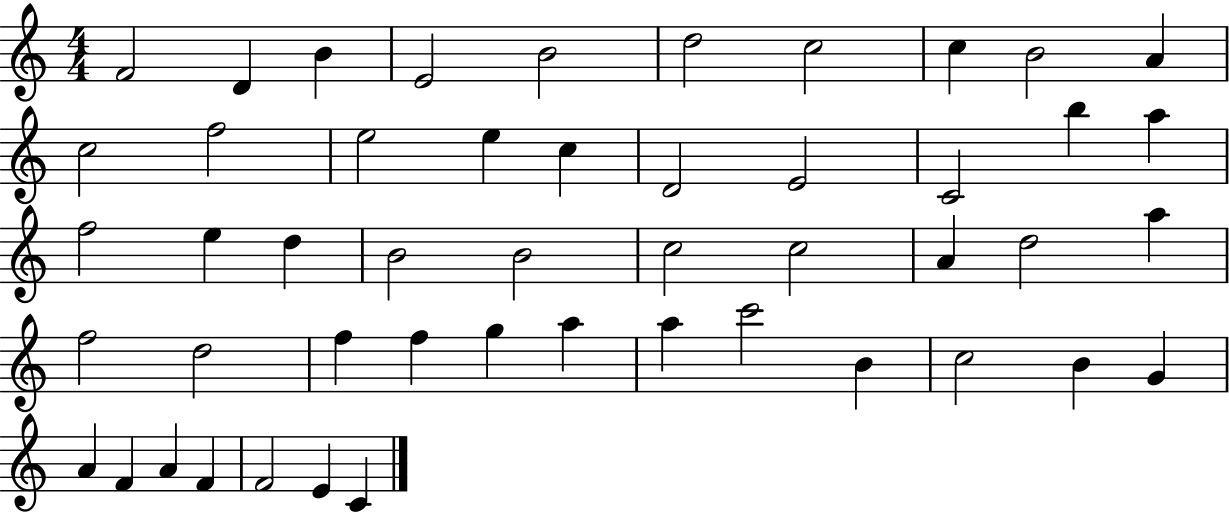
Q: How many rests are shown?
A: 0